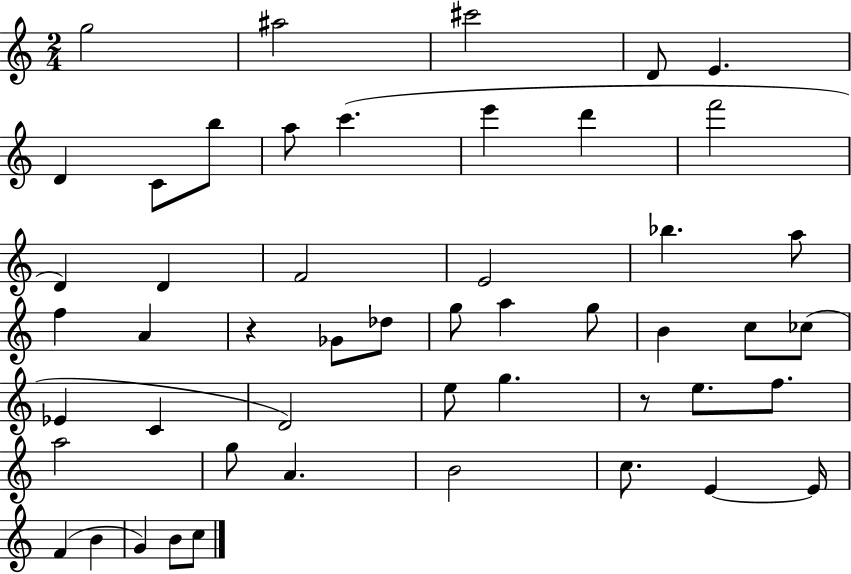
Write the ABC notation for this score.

X:1
T:
M:2/4
L:1/8
K:C
g4 | ^a4 | ^c'4 | D E3 |
D2 C b | a (c'3 | e'2 d'2 | f'4 |
D2) D2 | F4 | E4 | _b3 a |
f2 A2 | z2 _G _d | g a2 g | B2 c (_c |
_E2 C2 | D4) | e g3 | z e3/2 f3/2 |
a4 | g A3 | B4 | c3/2 E2- E/2 |
(F2 B2 | G2) B c |]